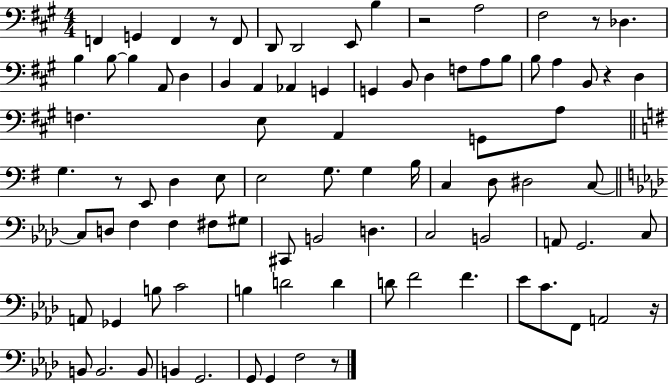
{
  \clef bass
  \numericTimeSignature
  \time 4/4
  \key a \major
  f,4 g,4 f,4 r8 f,8 | d,8 d,2 e,8 b4 | r2 a2 | fis2 r8 des4. | \break b4 b8~ b4 a,8 d4 | b,4 a,4 aes,4 g,4 | g,4 b,8 d4 f8 a8 b8 | b8 a4 b,8 r4 d4 | \break f4. e8 a,4 g,8 a8 | \bar "||" \break \key g \major g4. r8 e,8 d4 e8 | e2 g8. g4 b16 | c4 d8 dis2 c8~ | \bar "||" \break \key aes \major c8 d8 f4 f4 fis8 gis8 | cis,8 b,2 d4. | c2 b,2 | a,8 g,2. c8 | \break a,8 ges,4 b8 c'2 | b4 d'2 d'4 | d'8 f'2 f'4. | ees'8 c'8. f,8 a,2 r16 | \break b,8 b,2. b,8 | b,4 g,2. | g,8 g,4 f2 r8 | \bar "|."
}